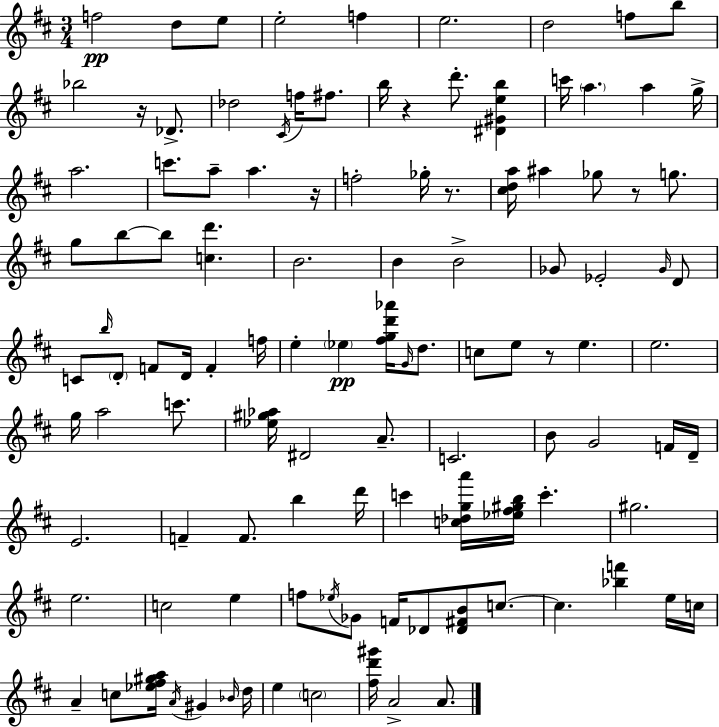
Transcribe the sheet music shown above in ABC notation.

X:1
T:
M:3/4
L:1/8
K:D
!pp!=f4 d e | .e4 =f2 | e6 | d4 =f b |
_b4 z/2 !accent!_D3/2 | _d4 {/C/2} =f/2 ^f3/2 | b/2 z2 .d'3/2 [^D^Geb]2 | =c'/2 a3 a2 !accent!g/2 |
a6 | =c'3/2 !tenuto!a a3 z/2 | .=f4 ._g/2 z3/2 | [cda]/2 ^a2 _g z =g3/2 |
g b- b [=cd']3 | B6 | B2 !accent!B4 | _G ._E4 {_G/2} D |
=C {b/2} .D =F D/2 .=F2 =f/2 | .e2 !pp!_e2 [fgd'_a']/2 {G/2} d3/2 | =c e z e3 | e6 |
g/2 a4 =c'3/2 | [_e^g_a]/2 ^D4 !tenuto!=A3/2 | =C6 | B G4 =F/2 !tenuto!D/2 |
E6 | !tenuto!=F2 =F3/2 b2 d'/2 | =c'2 [=c_dga']/2 [_ef^gb]/2 .=c'3 | ^g6 |
e6 | =c4 e2 | =f {/_e/2} _G =F/2 _D [_D^FB] =c3/2- | =c3 [_b=f']2 e/2 =c/2 |
!tenuto!A2 =c [_ef^ga]/2 {/A/2} ^G2 {_B/2} d/2 | e2 =c4 | [fd'^g']/2 !accent!A4 A3/2 |]